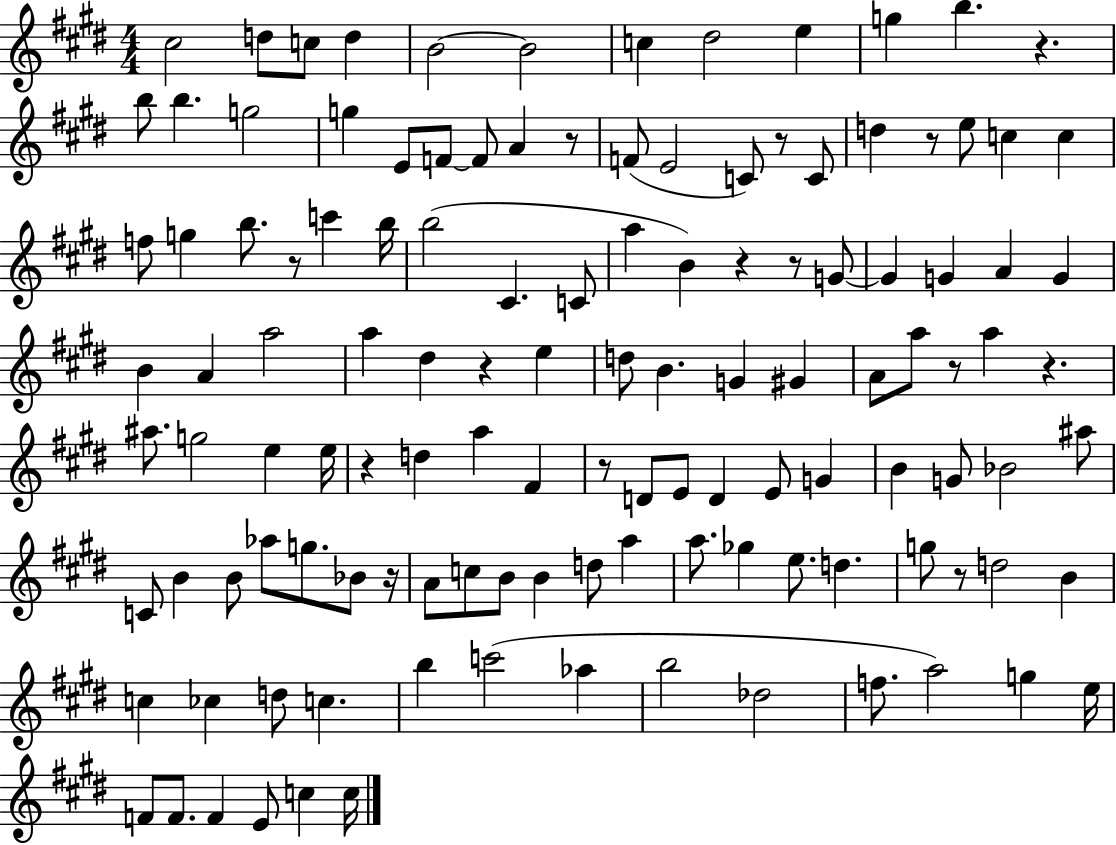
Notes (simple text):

C#5/h D5/e C5/e D5/q B4/h B4/h C5/q D#5/h E5/q G5/q B5/q. R/q. B5/e B5/q. G5/h G5/q E4/e F4/e F4/e A4/q R/e F4/e E4/h C4/e R/e C4/e D5/q R/e E5/e C5/q C5/q F5/e G5/q B5/e. R/e C6/q B5/s B5/h C#4/q. C4/e A5/q B4/q R/q R/e G4/e G4/q G4/q A4/q G4/q B4/q A4/q A5/h A5/q D#5/q R/q E5/q D5/e B4/q. G4/q G#4/q A4/e A5/e R/e A5/q R/q. A#5/e. G5/h E5/q E5/s R/q D5/q A5/q F#4/q R/e D4/e E4/e D4/q E4/e G4/q B4/q G4/e Bb4/h A#5/e C4/e B4/q B4/e Ab5/e G5/e. Bb4/e R/s A4/e C5/e B4/e B4/q D5/e A5/q A5/e. Gb5/q E5/e. D5/q. G5/e R/e D5/h B4/q C5/q Cb5/q D5/e C5/q. B5/q C6/h Ab5/q B5/h Db5/h F5/e. A5/h G5/q E5/s F4/e F4/e. F4/q E4/e C5/q C5/s